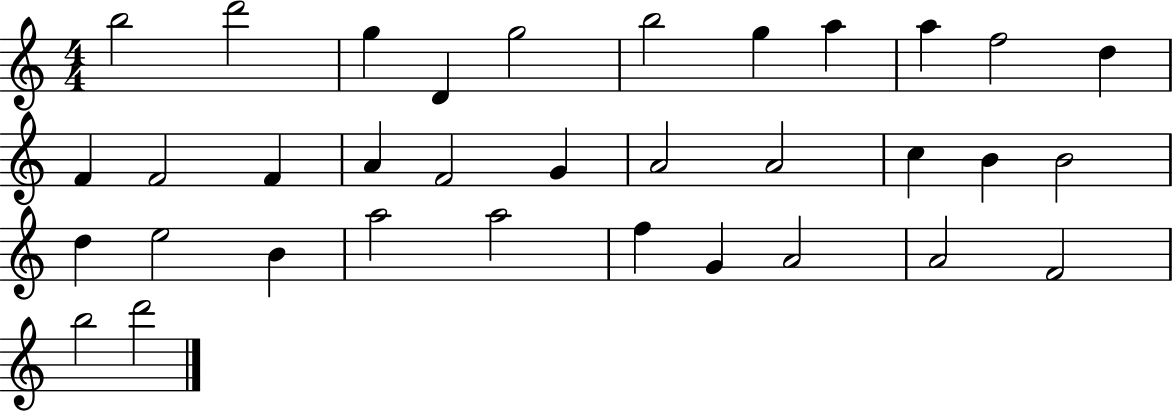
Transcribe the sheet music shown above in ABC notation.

X:1
T:
M:4/4
L:1/8
K:C
b4 d'4 | g2 D2 g4 | b4 g2 a2 | a2 f4 d2 |
F2 F4 F2 | A2 F4 G2 | A4 A4 | c2 B2 B4 |
d2 e4 B2 | a4 a4 | f2 G2 A4 | A4 F4 |
b4 d'4 |]